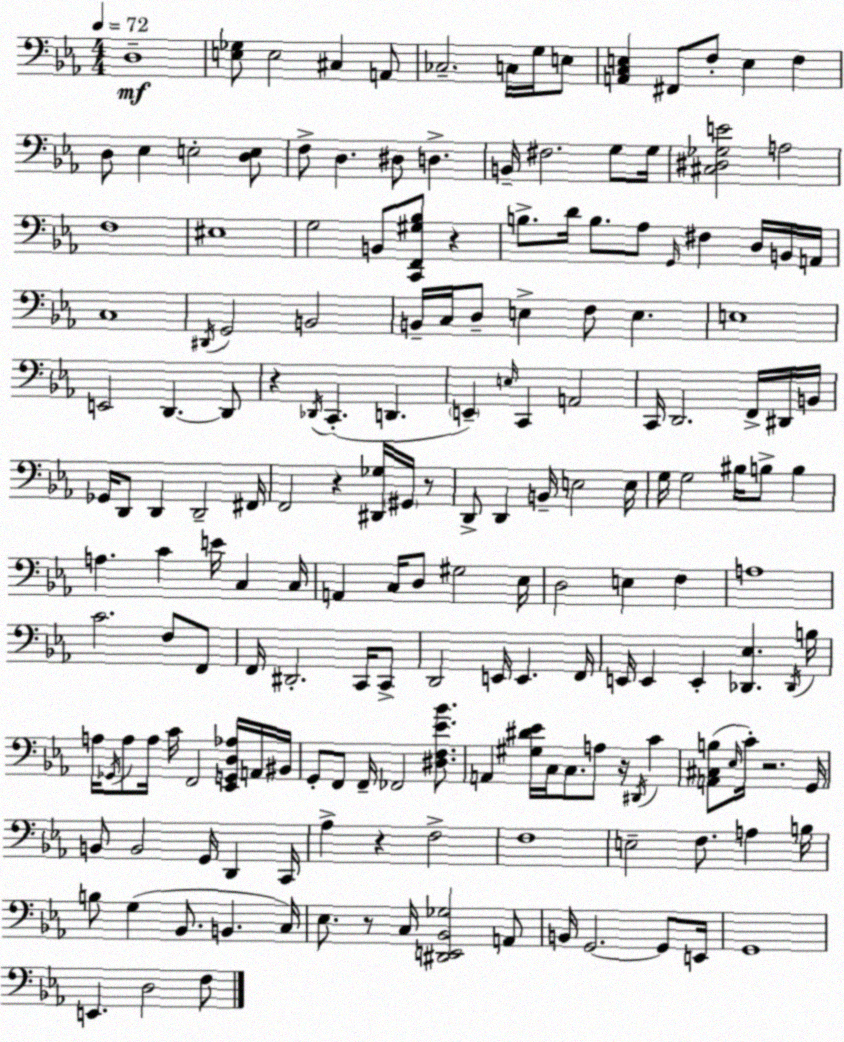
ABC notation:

X:1
T:
M:4/4
L:1/8
Q:1/4=72
K:Eb clef=bass
!mf!!tenuto!D,8 | [=E,_G,] =E,4 ^C,2 =A,, | !tenuto!_C,6 =C,/2 G,/2 =E, | [=A,,C,=E,]2 ^F,, .=F, =E,2 =F,2 |
D, E,2 .=E,4 [D,=E,] | !accent!F, D,3 ^D, !accent!=D,3 | !tenuto!=B,,/2 ^F,6 G, G,/2 | [^C,^D,_G,=E]4 =A,4 |
F,8 | ^E,8 | G,4 =B,, [C,,F,,^G,_B,] z2 | !accent!=B,3/2 D/2 =B,3/2 A, {G,,/2} ^F,2 D,/2 =B,,/2 =A,,/2 |
C,8 | {/^D,,/2} G,,4 =B,,4 | !tenuto!=B,,/2 C,/2 !tenuto!D, !accent!=E,2 F, =E,3 | =E,8 |
=E,,4 D,,3- D,, | z2 {/_D,,/2} (.C,,3 =D,,3 | !tenuto!=E,,2) {=E,/2} C,,2 =A,,4 | C,,/2 D,,6 !accent!F,,/2 ^D,,/2 =B,,/2 |
_G,,/2 D,, D,,2 !tenuto!D,,4 ^F,,/2 | F,,4 z2 [^D,,_G,]/2 ^G,,/2 z | !accent!D,, D,,2 !tenuto!=B,,/2 =E,4 =E,/2 | G,/2 G,4 ^B,/2 !accent!=B, =B,2 |
=A,3 C2 =E/2 C,2 C,/2 | =A,,2 C,/2 D, ^G,4 E,/2 | D,4 =E,2 F,2 | =A,8 |
C6 F, F,, | F,,/2 .^D,,6 C,,/2 !accent!C,, | D,,4 =E,,/2 =E,,3 F,,/2 | =E,,/2 =E,,2 .=E,,2 [_D,,_E,]3 {/_D,,/2} =B,/2 |
=A,/2 {/_G,,/2} =A, =A,/2 C/2 F,,4 [E,,=G,,D,_A,]/2 =A,,/2 ^B,,/2 | .G,, F,, !tenuto!F,,/2 _F,,4 [^D,=F,EB]3/2 | =A,,2 [^G,^DE]/2 C,/2 C,3/2 =A, z/2 {/^D,,/2} C2 | ([=A,,^C,=B,] {E,/2} .=C/2) z6 G,,/2 |
=B,, =B,,4 G,,/2 D,,2 C,,/2 | !accent!A,2 z2 !accent!F,4 | F,8 | !tenuto!=E,4 F,3/2 =A,2 =B,/2 |
=B, (G,2 _B,,3/2 =B,,3 C,/2) | E,3/2 z C,/2 [^D,,=E,,B,,_G,]4 =A,, | =B,,/2 G,,6- G,, =E,,/2 | G,,8 |
=E,,3 D,4 F, |]